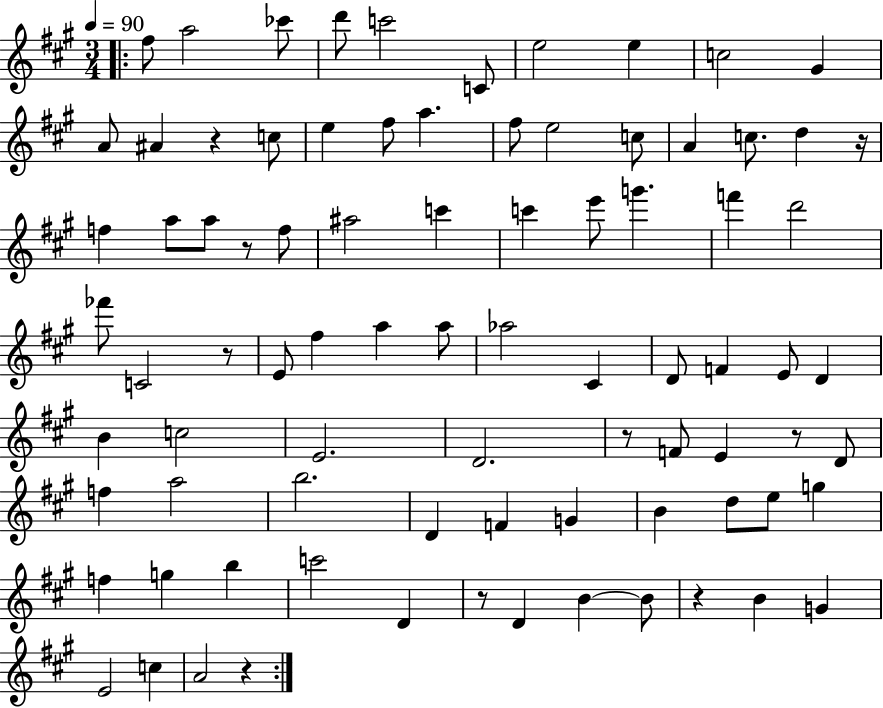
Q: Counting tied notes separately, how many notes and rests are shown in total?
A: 84